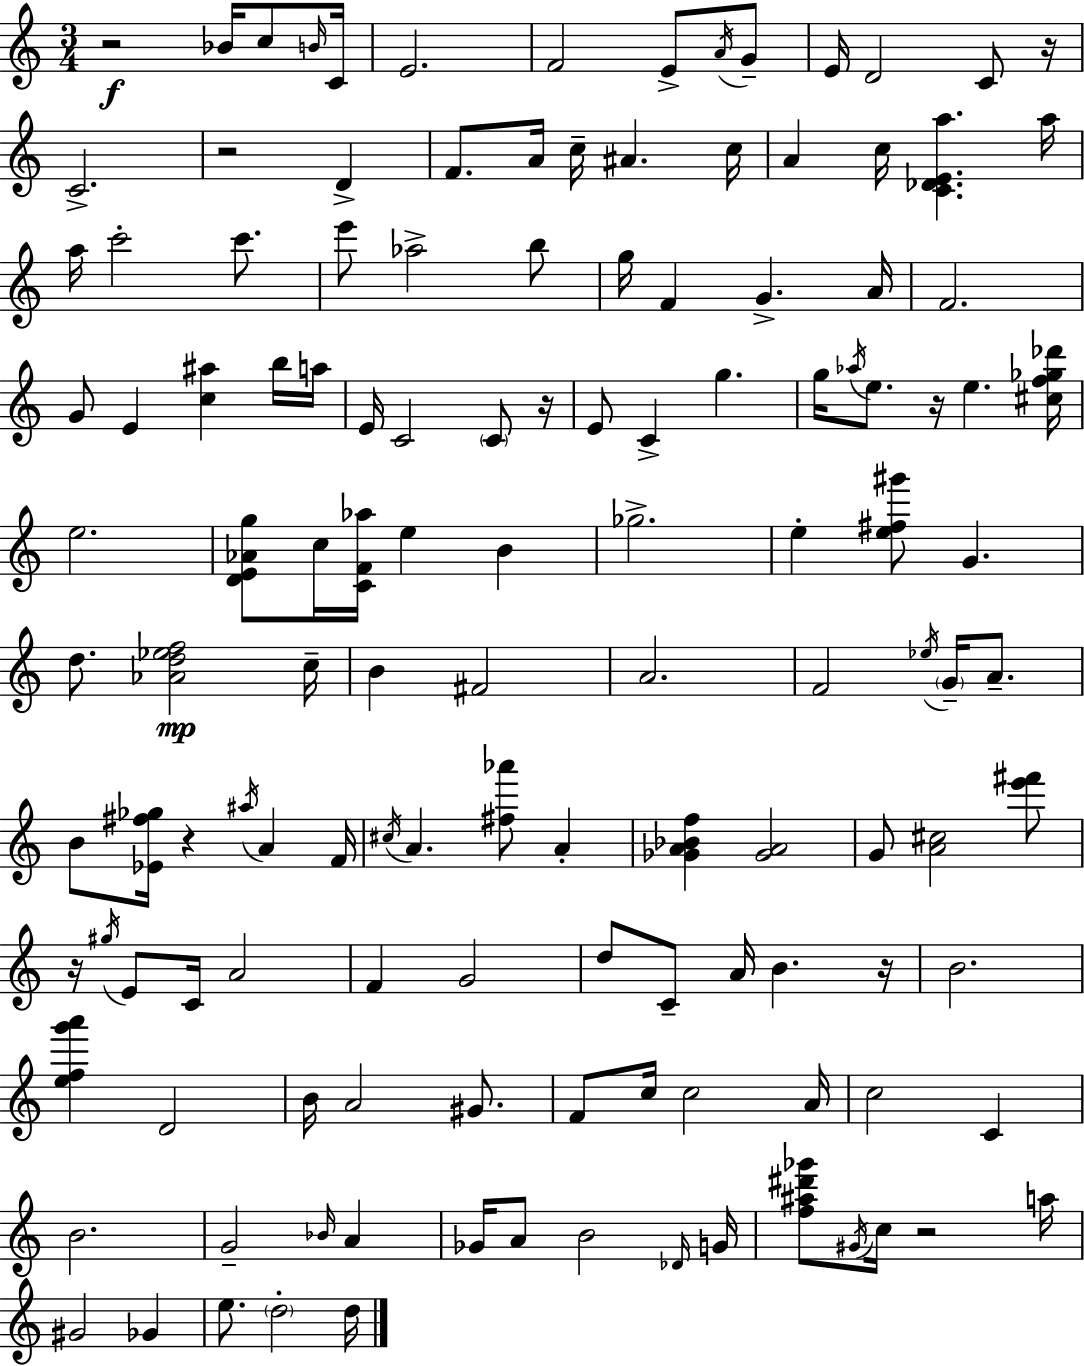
X:1
T:
M:3/4
L:1/8
K:C
!f!z4 _B/2 c {=B/2} C/2 | E6 | F4 !accent!E {/A/2} !tenuto!G | E/2 D4 C z/2 |
!accent!C6 | z4 !accent!D2 | F3/2 A/2 !tenuto!c/2 ^A3 c/2 | A2 c/2 [C_DEa]3 a/2 |
a/2 .c'4 c'3/2 | e' !accent!_a4 b | g/2 F2 !accent!G3 A/2 | F6 |
G E2 [c^a]2 b/2 =a/2 | E/2 C4 C z/2 | E !accent!C2 g3 | g/2 {/_a/2} e3/2 z/2 e3 [^cf_g_d']/2 |
e6 | [DE_Ag] c/2 [CF_a]/2 e2 B2 | !accent!_g6 | .e2 [e^f^g'] =G3 |
d3/2 !mp![_Ad_ef]4 !tenuto!c/2 | B2 ^F4 | A6 | F4 {/_e/2} !tenuto!G/2 !tenuto!A3/2 |
B [_E^f_g]/2 z2 {/^a/2} =A2 =F/2 | {/^c/2} A3 [^f_a'] .=A2 | [_GA_Bf]2 [_GA]4 | G [A^c]4 [e'^f'] |
z/2 {/^g/2} E C/2 A4 | F2 G4 | d !tenuto!C A/2 B3 z/2 | B6 |
[efg'a']2 D4 | B/2 A4 ^G3/2 | F c/2 c4 A/2 | c4 C2 |
B6 | !tenuto!G4 {_B/2} A2 | _G/2 A B4 {_D/2} =G/2 | [f^a^d'_g'] {/^G/2} c/2 z4 =a/2 |
^G4 _G2 | e3/2 .d4 d/2 |]